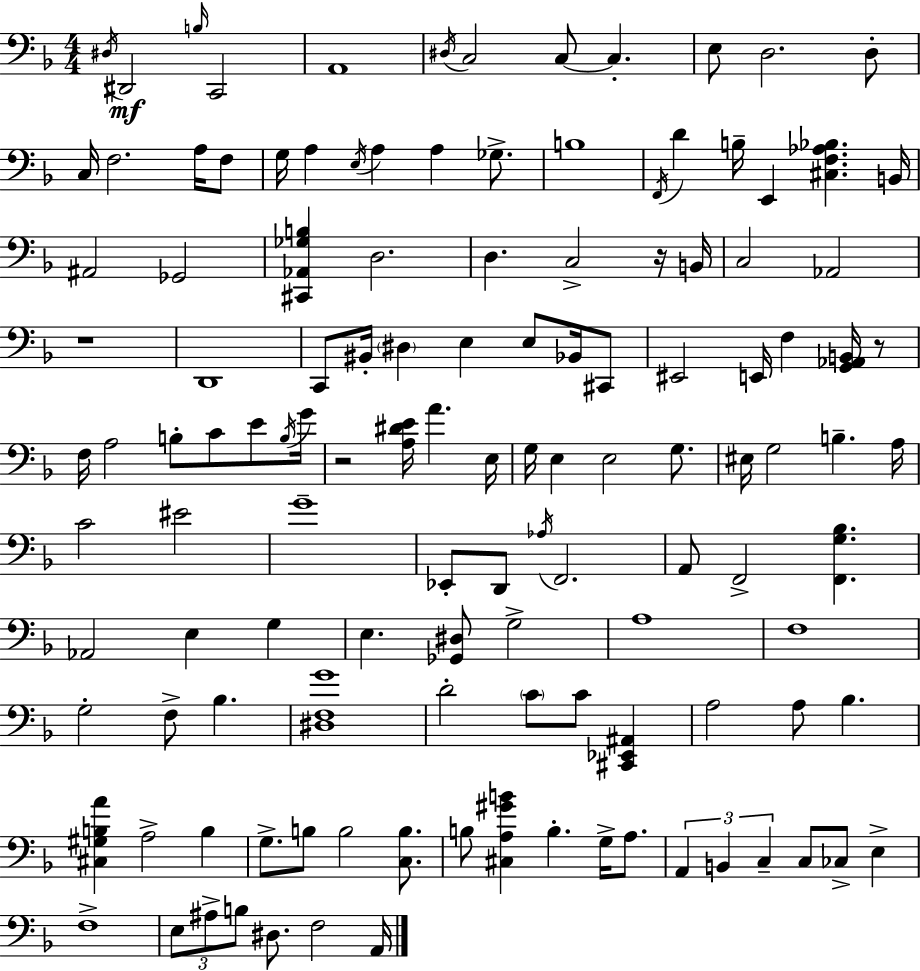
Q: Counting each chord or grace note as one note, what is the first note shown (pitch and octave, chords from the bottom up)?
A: D#3